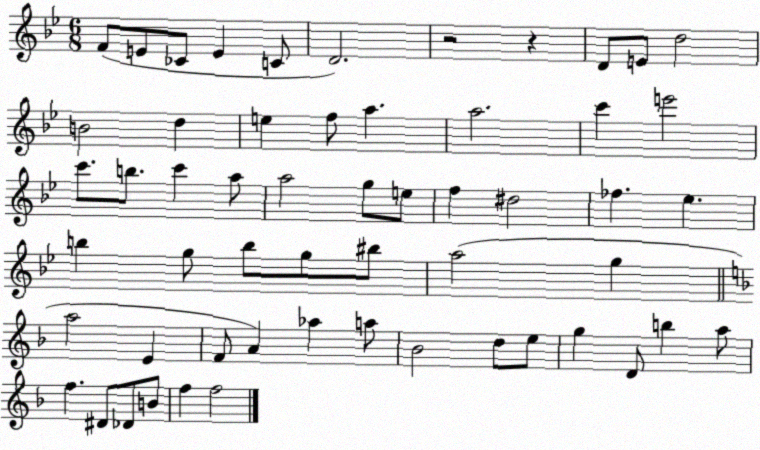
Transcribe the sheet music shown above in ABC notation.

X:1
T:
M:6/8
L:1/8
K:Bb
(F =E _C =E2 =C | D6) | z4 z2 | D =E d4 |
=B4 d2 | =e2 f a3 | a6 | c'2 =e'4 |
c'3/2 =b3/2 c'2 a | a4 g =e | f2 ^d4 | _f3 e3 |
=b2 g =b g ^b | (a4 g2 ||
K:Dm
a4 E2 | F A2) _a2 =a | B4 d e | g2 D =b2 a |
f3 ^D _D =B | f2 f4 |]